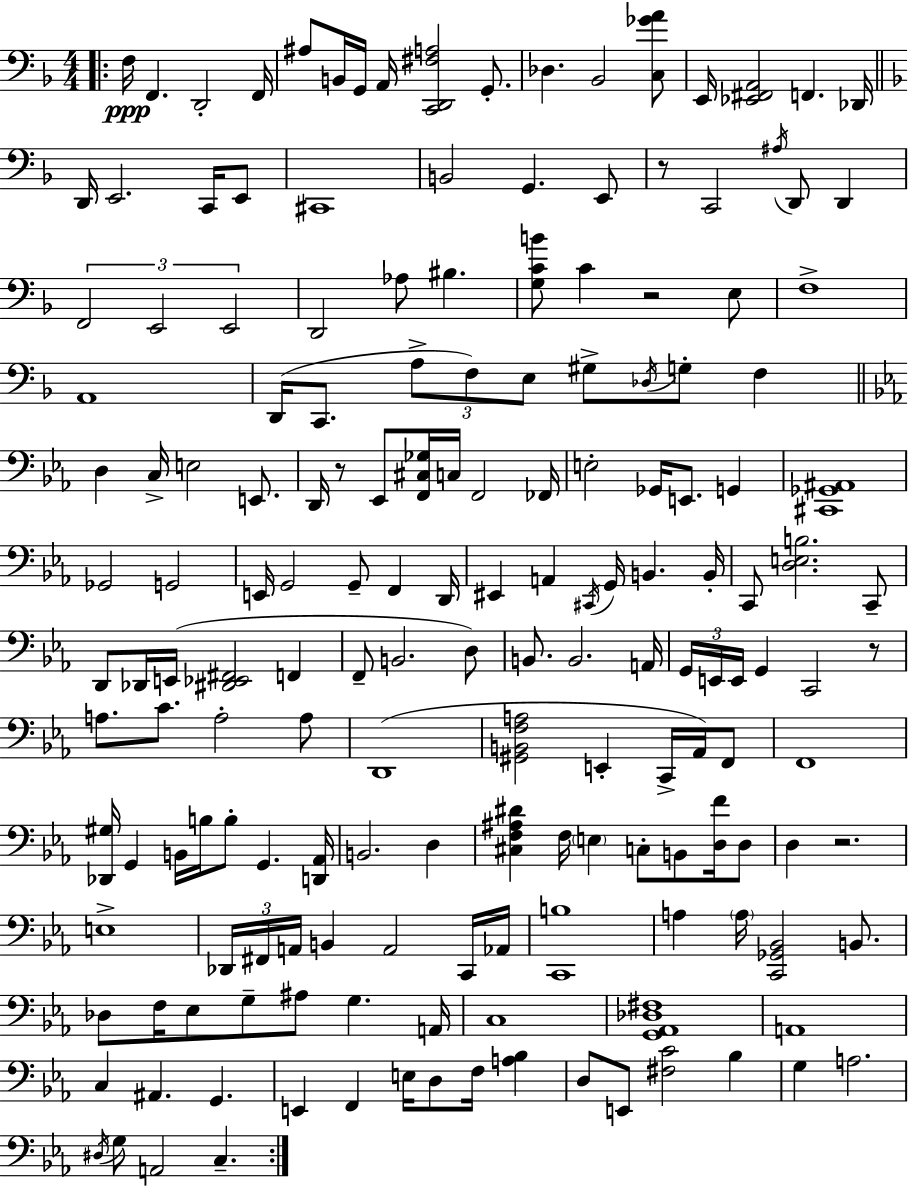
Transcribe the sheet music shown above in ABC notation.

X:1
T:
M:4/4
L:1/8
K:F clef=bass
|: !ppp!F,/2 F,,3 .D,,4 F,,/2 | ^A, =B,,/2 G,,/2 =A,,/2 [C,,D,,^F,=A,]4 .G,,3/2 | _D,3 B,,4 [C,_GA] | E,,/2 [_E,,^F,,A,,]4 =F,,3 _D,,/2 ||
K:Dm clef=bass
D,,/2 E,,6 C,,/2 E,, | ^C,,8 | =B,,4 G,,3 E,, | z C,,4 {/^A,/2} D,, D,,2 |
(3F,,4 E,,4 E,,4 | D,,4 _A, ^B,3 | [G,C=B] C2 z4 E, | !accent!F,8 |
A,,8 | (D,,/2 C,,3/2 (3!accent!A, F,) E, !accent!^G, {/_D,/2} .=G, F,2 ||
K:Eb clef=bass
D,2 !accent!C,/2 =E,4 =E,,3/2 | D,,/2 z E,, [F,,^C,_G,]/2 =C,/2 F,,4 _F,,/2 | .=E,4 _G,,/2 =E,,3/2 =G,,2 | [^C,,_G,,^A,,]8 |
_G,,4 =G,,4 | =E,,/2 G,,4 !tenuto!G,, F,,2 D,,/2 | ^E,,2 =A,,2 {/^C,,/2} G,,/2 =B,,3 .=B,,/2 | C,, [D,=E,=B,]6 !tenuto!C,, |
D,, _D,,/2 (=E,,/2 [^D,,_E,,^F,,]4 =F,,2 | !tenuto!F,, =B,,6 D,) | =B,,3/2 =B,,6 =A,,/2 | (3G,,/2 =E,,/2 =E,,/2 G,,2 C,,4 z |
=A,3/2 C3/2 .=A,4 =A, | (D,,8 | [^G,,=B,,F,=A,]4 .=E,,2 !accent!C,,/2 _A,,/2) F,, | F,,8 |
[_D,,^G,]/2 =G,,2 =B,,/2 =B,/2 .=B, =G,,3 [=D,,A,,]/2 | =B,,6 D,2 | [^C,F,^A,^D]2 F,/2 =E,2 .=C, =B,, [=D,F]/2 =D, | D,2 z6 |
!accent!=E,8 | (3_D,,/2 ^F,,/2 =A,,/2 =B,,2 =A,,4 C,,/2 _A,,/2 | [C,,=B,]8 | =A,2 =A,/2 [C,,_G,,B,,]4 =B,,3/2 |
_D, F,/2 E, !tenuto!G, ^A, G,3 =A,,/2 | C,8 | [G,,A,,_D,^F,]8 | =A,,8 |
C,2 ^A,,3 G,,3 | =E,,2 F,,2 =E,/2 D, F,/2 [=A,B,]2 | D, =E,, [^F,C]4 B,2 | G,2 =A,6 |
{/^D,/2} G, =A,,4 !tenuto!C,3 :|